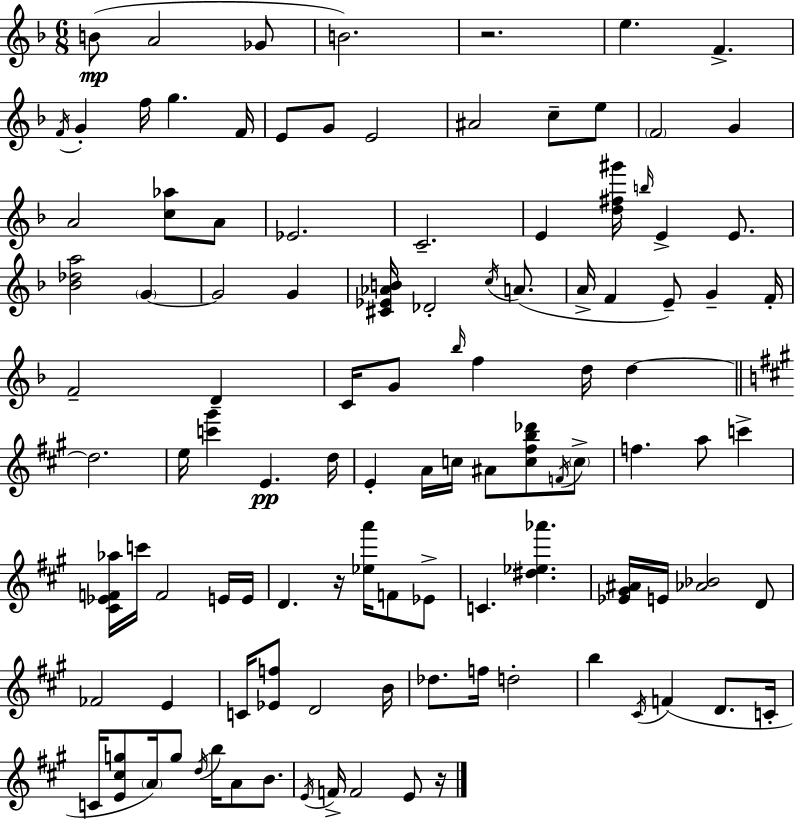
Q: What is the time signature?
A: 6/8